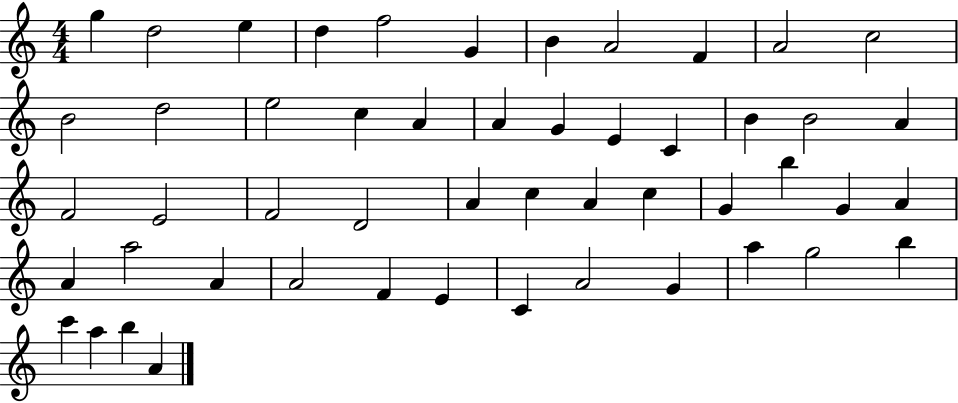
X:1
T:
M:4/4
L:1/8
K:C
g2 d4 e2 | d2 f4 G2 | B2 A4 F2 | A4 c4 |
B4 d4 | e4 c2 A2 | A2 G2 E2 C2 | B2 B4 A2 |
F4 E4 | F4 D4 | A2 c2 A2 c2 | G2 b2 G2 A2 |
A2 a4 A2 | A4 F2 E2 | C2 A4 G2 | a2 g4 b2 |
c'2 a2 b2 A2 |]